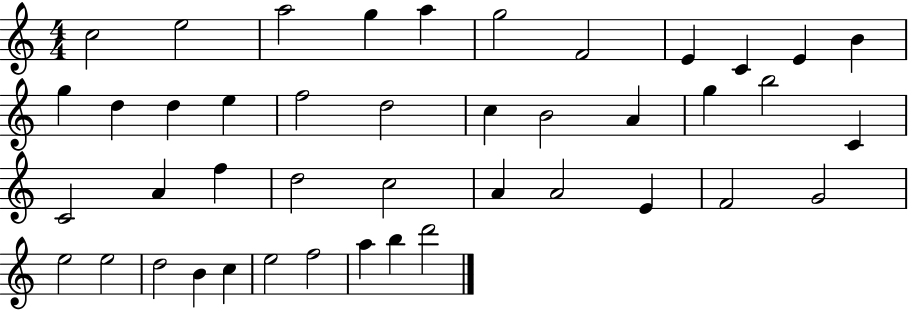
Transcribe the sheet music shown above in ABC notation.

X:1
T:
M:4/4
L:1/8
K:C
c4 e4 | a4 g2 a2 | g4 F4 | E2 C2 E2 B2 |
g2 d2 d2 e2 | f4 d4 | c2 B4 A2 | g2 b4 C2 |
C4 A2 f2 | d4 c4 | A2 A4 E2 | F4 G4 |
e4 e4 | d4 B2 c2 | e4 f4 | a2 b2 d'4 |]